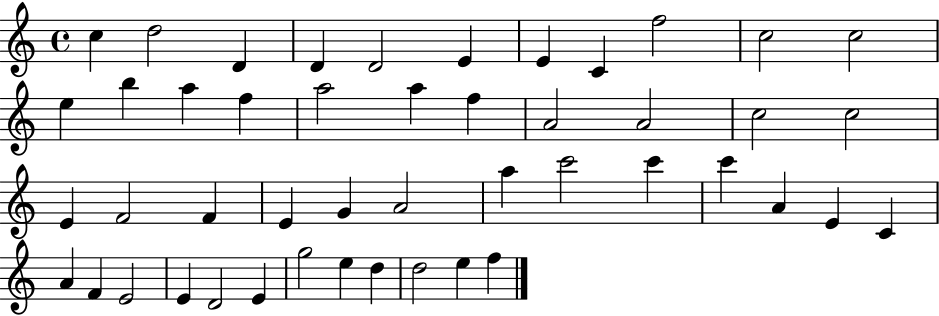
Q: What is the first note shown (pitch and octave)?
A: C5